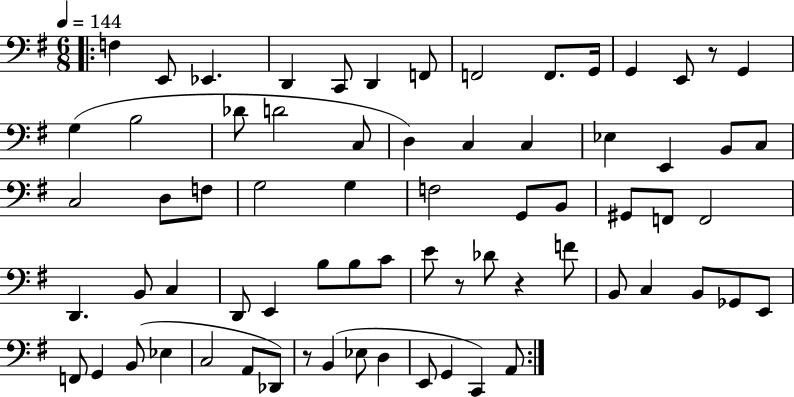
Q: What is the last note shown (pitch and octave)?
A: A2